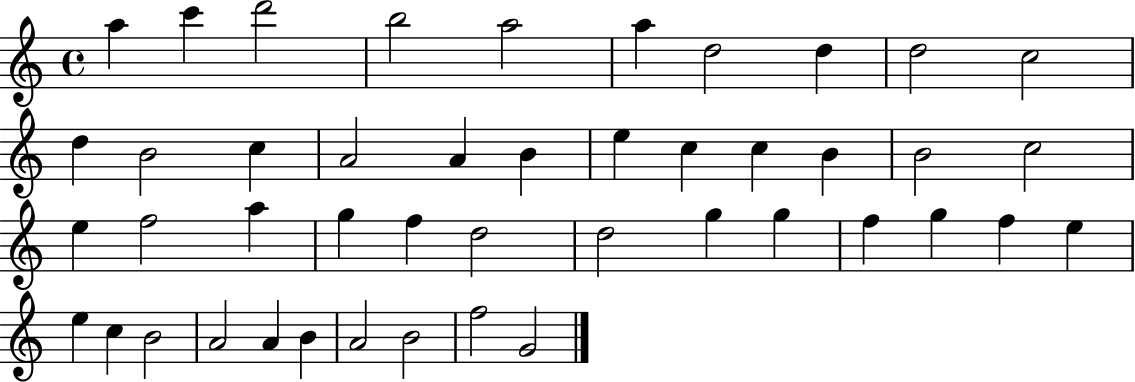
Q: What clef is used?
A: treble